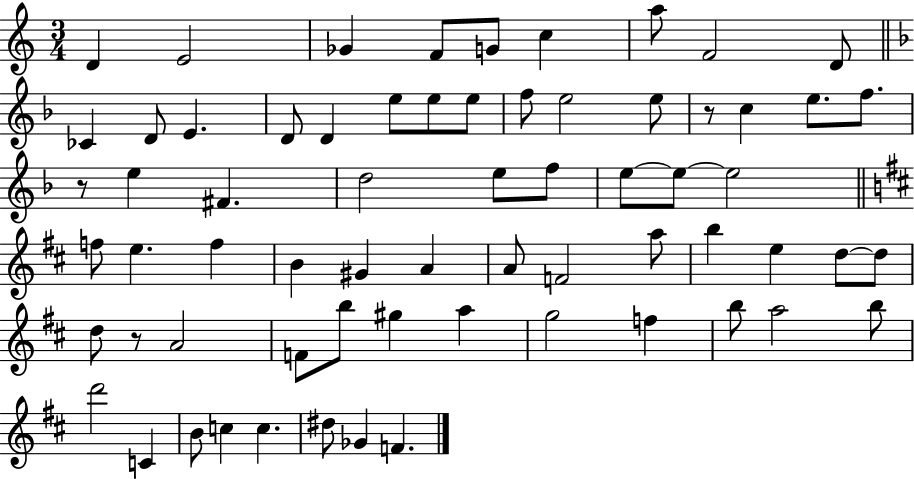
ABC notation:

X:1
T:
M:3/4
L:1/8
K:C
D2 E4 | _G2 F =G c2 | a F4 D ||
K:Dm
_C2 D E3 | D D2 e e e | f e4 e | z c2 e3/2 f3/2 |
z e2 ^F3 | d4 e f | e- e- e4 ||
K:D
=f e3 =f2 | B2 ^G2 A2 | A =F4 a | b2 e2 d- d |
d z A4 | =F b ^g2 a2 | g4 =f2 | b a4 b |
d'4 =C2 | B =c2 =c3 | ^d _G2 =F3 |]